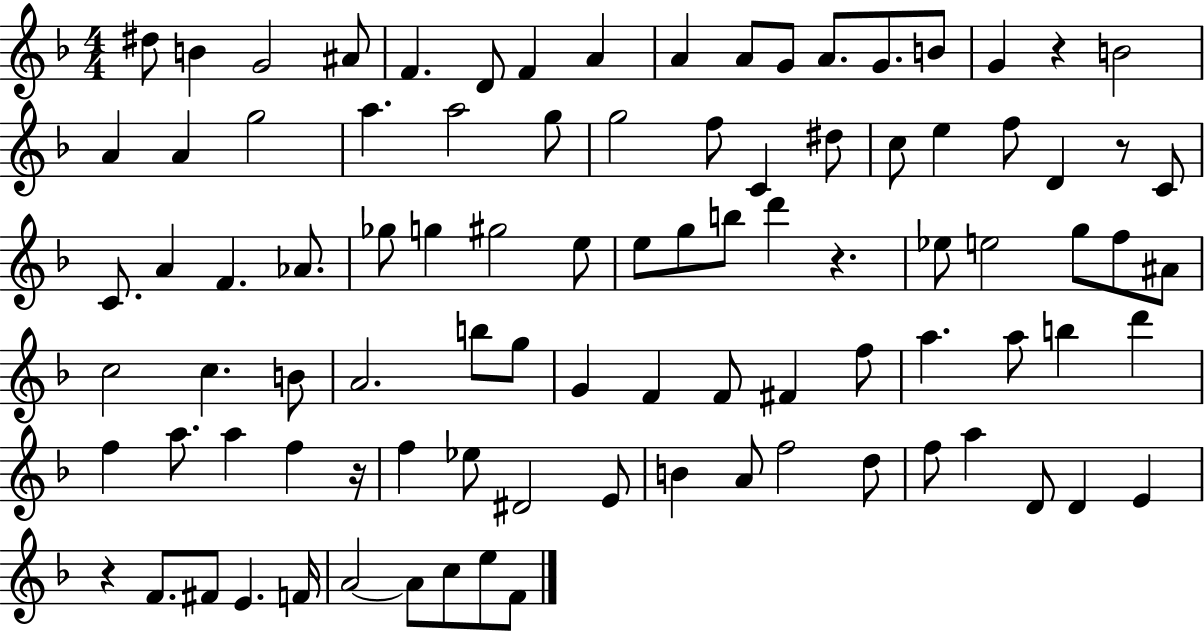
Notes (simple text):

D#5/e B4/q G4/h A#4/e F4/q. D4/e F4/q A4/q A4/q A4/e G4/e A4/e. G4/e. B4/e G4/q R/q B4/h A4/q A4/q G5/h A5/q. A5/h G5/e G5/h F5/e C4/q D#5/e C5/e E5/q F5/e D4/q R/e C4/e C4/e. A4/q F4/q. Ab4/e. Gb5/e G5/q G#5/h E5/e E5/e G5/e B5/e D6/q R/q. Eb5/e E5/h G5/e F5/e A#4/e C5/h C5/q. B4/e A4/h. B5/e G5/e G4/q F4/q F4/e F#4/q F5/e A5/q. A5/e B5/q D6/q F5/q A5/e. A5/q F5/q R/s F5/q Eb5/e D#4/h E4/e B4/q A4/e F5/h D5/e F5/e A5/q D4/e D4/q E4/q R/q F4/e. F#4/e E4/q. F4/s A4/h A4/e C5/e E5/e F4/e